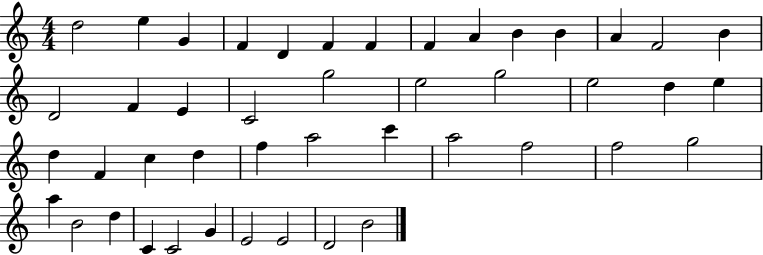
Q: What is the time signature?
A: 4/4